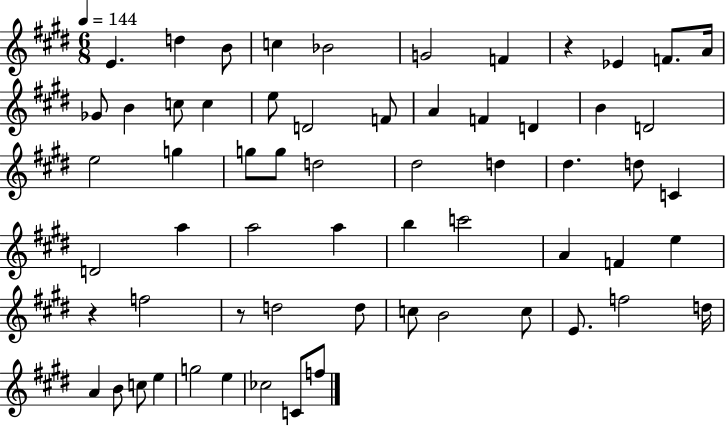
{
  \clef treble
  \numericTimeSignature
  \time 6/8
  \key e \major
  \tempo 4 = 144
  e'4. d''4 b'8 | c''4 bes'2 | g'2 f'4 | r4 ees'4 f'8. a'16 | \break ges'8 b'4 c''8 c''4 | e''8 d'2 f'8 | a'4 f'4 d'4 | b'4 d'2 | \break e''2 g''4 | g''8 g''8 d''2 | dis''2 d''4 | dis''4. d''8 c'4 | \break d'2 a''4 | a''2 a''4 | b''4 c'''2 | a'4 f'4 e''4 | \break r4 f''2 | r8 d''2 d''8 | c''8 b'2 c''8 | e'8. f''2 d''16 | \break a'4 b'8 c''8 e''4 | g''2 e''4 | ces''2 c'8 f''8 | \bar "|."
}